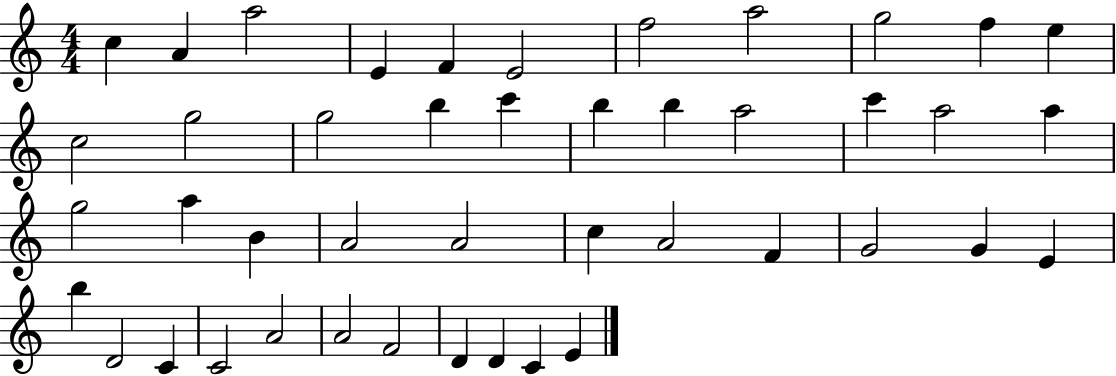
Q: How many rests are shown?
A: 0